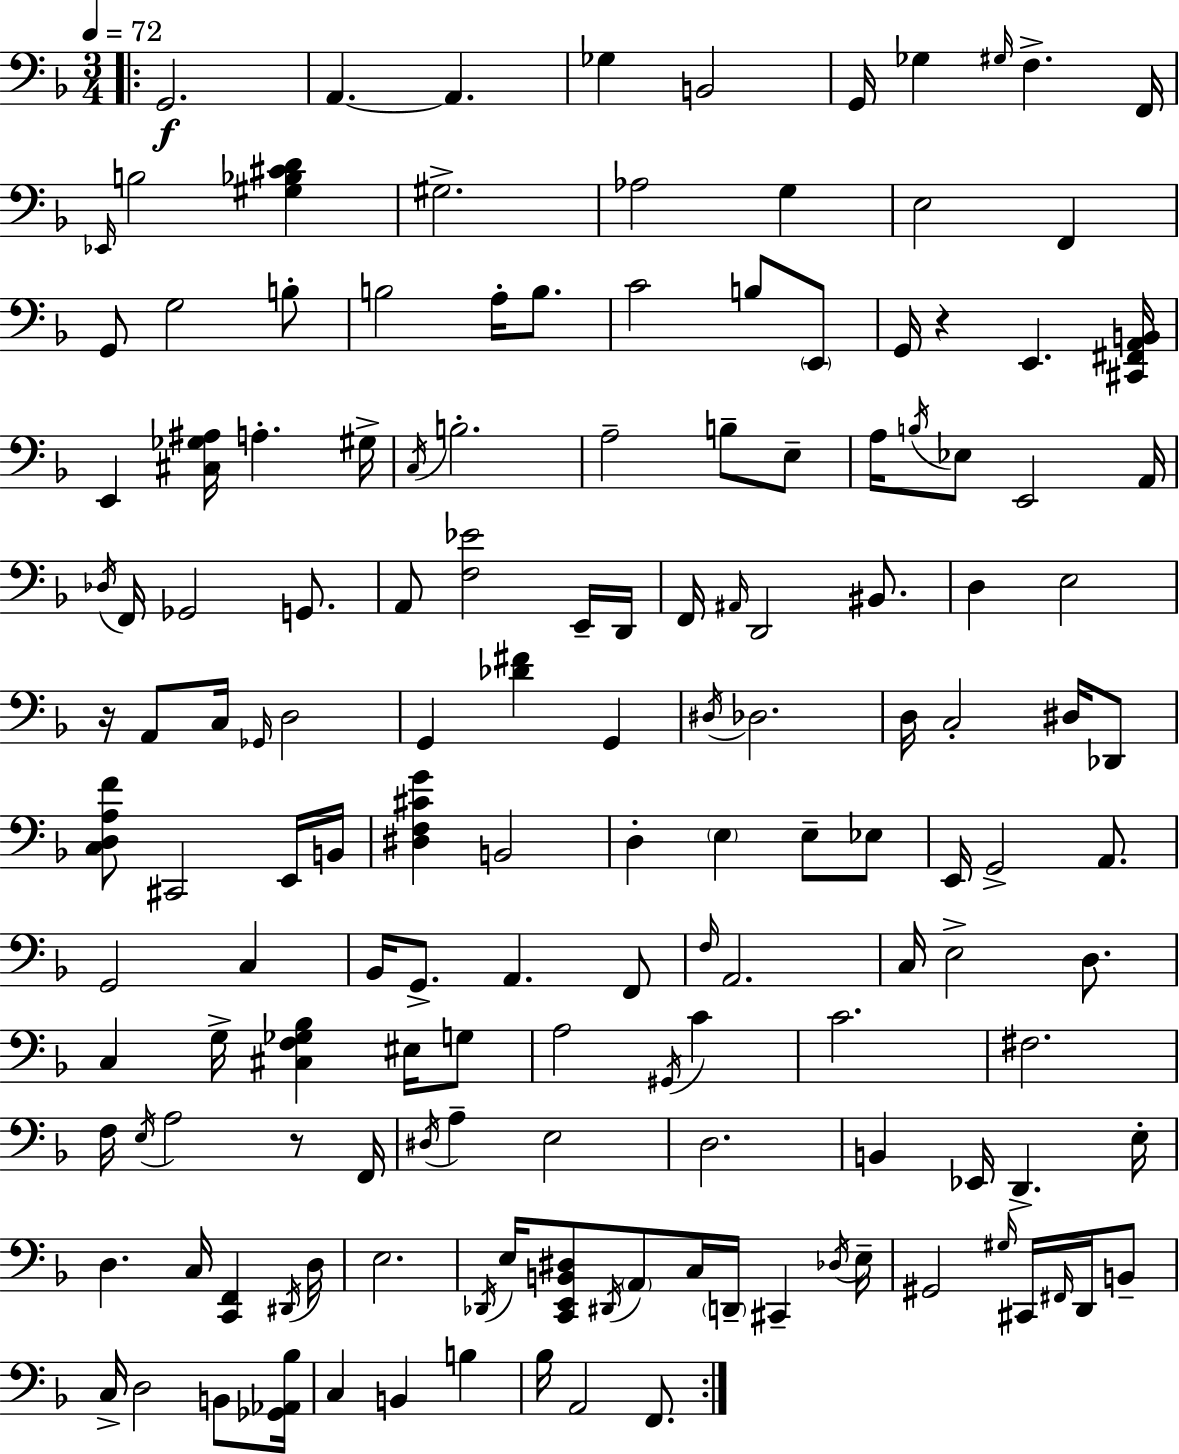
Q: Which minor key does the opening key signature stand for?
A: D minor